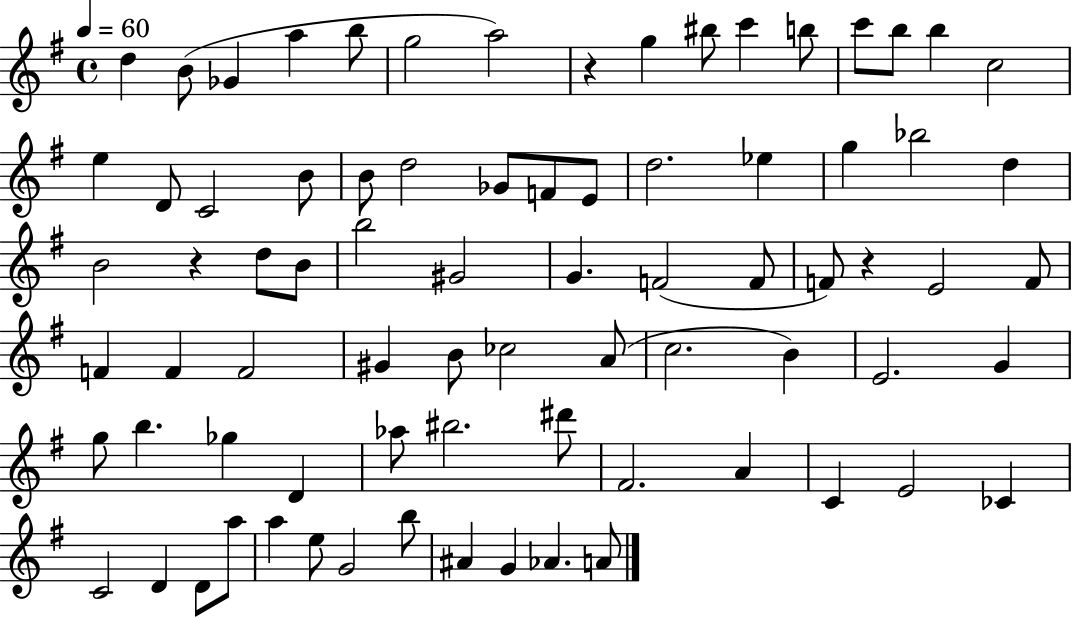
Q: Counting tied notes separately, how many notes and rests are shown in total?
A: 78